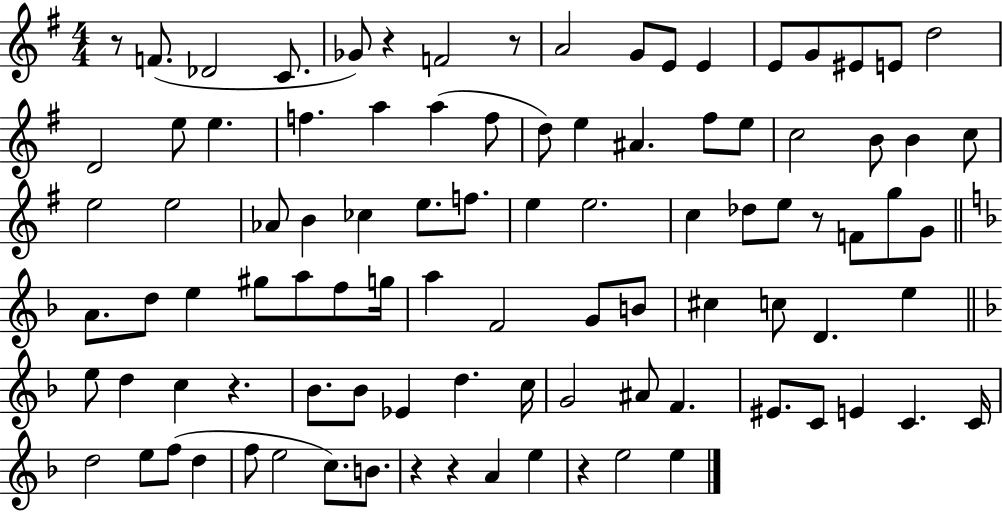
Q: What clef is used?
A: treble